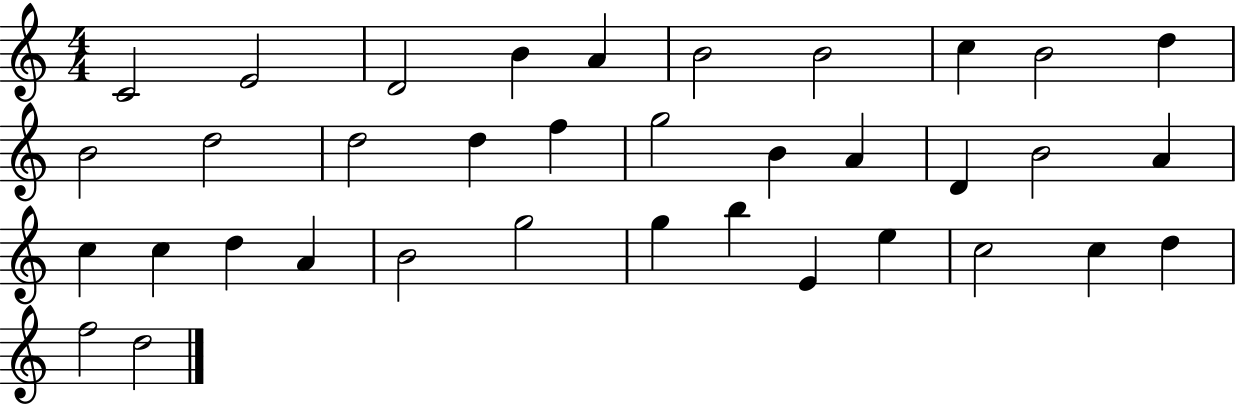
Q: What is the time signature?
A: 4/4